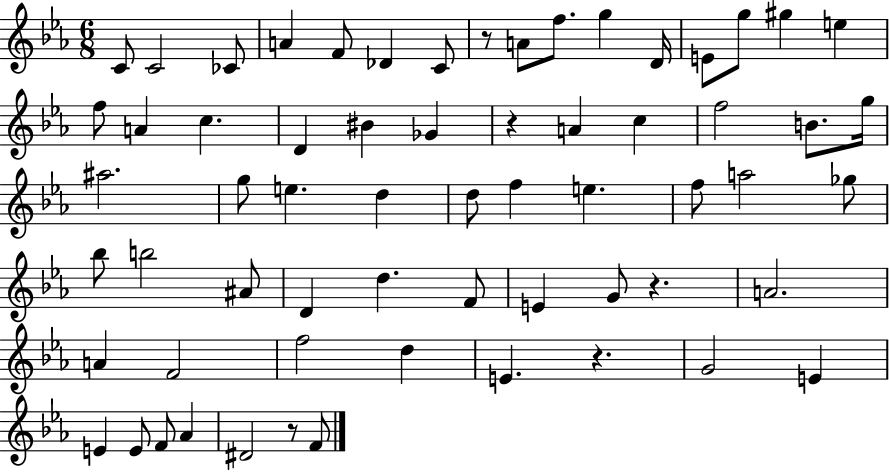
{
  \clef treble
  \numericTimeSignature
  \time 6/8
  \key ees \major
  c'8 c'2 ces'8 | a'4 f'8 des'4 c'8 | r8 a'8 f''8. g''4 d'16 | e'8 g''8 gis''4 e''4 | \break f''8 a'4 c''4. | d'4 bis'4 ges'4 | r4 a'4 c''4 | f''2 b'8. g''16 | \break ais''2. | g''8 e''4. d''4 | d''8 f''4 e''4. | f''8 a''2 ges''8 | \break bes''8 b''2 ais'8 | d'4 d''4. f'8 | e'4 g'8 r4. | a'2. | \break a'4 f'2 | f''2 d''4 | e'4. r4. | g'2 e'4 | \break e'4 e'8 f'8 aes'4 | dis'2 r8 f'8 | \bar "|."
}